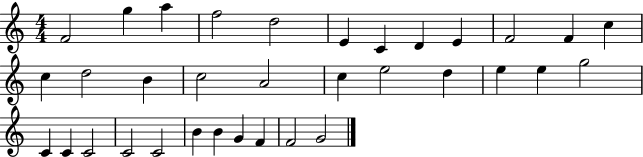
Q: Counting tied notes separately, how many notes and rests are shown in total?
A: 34